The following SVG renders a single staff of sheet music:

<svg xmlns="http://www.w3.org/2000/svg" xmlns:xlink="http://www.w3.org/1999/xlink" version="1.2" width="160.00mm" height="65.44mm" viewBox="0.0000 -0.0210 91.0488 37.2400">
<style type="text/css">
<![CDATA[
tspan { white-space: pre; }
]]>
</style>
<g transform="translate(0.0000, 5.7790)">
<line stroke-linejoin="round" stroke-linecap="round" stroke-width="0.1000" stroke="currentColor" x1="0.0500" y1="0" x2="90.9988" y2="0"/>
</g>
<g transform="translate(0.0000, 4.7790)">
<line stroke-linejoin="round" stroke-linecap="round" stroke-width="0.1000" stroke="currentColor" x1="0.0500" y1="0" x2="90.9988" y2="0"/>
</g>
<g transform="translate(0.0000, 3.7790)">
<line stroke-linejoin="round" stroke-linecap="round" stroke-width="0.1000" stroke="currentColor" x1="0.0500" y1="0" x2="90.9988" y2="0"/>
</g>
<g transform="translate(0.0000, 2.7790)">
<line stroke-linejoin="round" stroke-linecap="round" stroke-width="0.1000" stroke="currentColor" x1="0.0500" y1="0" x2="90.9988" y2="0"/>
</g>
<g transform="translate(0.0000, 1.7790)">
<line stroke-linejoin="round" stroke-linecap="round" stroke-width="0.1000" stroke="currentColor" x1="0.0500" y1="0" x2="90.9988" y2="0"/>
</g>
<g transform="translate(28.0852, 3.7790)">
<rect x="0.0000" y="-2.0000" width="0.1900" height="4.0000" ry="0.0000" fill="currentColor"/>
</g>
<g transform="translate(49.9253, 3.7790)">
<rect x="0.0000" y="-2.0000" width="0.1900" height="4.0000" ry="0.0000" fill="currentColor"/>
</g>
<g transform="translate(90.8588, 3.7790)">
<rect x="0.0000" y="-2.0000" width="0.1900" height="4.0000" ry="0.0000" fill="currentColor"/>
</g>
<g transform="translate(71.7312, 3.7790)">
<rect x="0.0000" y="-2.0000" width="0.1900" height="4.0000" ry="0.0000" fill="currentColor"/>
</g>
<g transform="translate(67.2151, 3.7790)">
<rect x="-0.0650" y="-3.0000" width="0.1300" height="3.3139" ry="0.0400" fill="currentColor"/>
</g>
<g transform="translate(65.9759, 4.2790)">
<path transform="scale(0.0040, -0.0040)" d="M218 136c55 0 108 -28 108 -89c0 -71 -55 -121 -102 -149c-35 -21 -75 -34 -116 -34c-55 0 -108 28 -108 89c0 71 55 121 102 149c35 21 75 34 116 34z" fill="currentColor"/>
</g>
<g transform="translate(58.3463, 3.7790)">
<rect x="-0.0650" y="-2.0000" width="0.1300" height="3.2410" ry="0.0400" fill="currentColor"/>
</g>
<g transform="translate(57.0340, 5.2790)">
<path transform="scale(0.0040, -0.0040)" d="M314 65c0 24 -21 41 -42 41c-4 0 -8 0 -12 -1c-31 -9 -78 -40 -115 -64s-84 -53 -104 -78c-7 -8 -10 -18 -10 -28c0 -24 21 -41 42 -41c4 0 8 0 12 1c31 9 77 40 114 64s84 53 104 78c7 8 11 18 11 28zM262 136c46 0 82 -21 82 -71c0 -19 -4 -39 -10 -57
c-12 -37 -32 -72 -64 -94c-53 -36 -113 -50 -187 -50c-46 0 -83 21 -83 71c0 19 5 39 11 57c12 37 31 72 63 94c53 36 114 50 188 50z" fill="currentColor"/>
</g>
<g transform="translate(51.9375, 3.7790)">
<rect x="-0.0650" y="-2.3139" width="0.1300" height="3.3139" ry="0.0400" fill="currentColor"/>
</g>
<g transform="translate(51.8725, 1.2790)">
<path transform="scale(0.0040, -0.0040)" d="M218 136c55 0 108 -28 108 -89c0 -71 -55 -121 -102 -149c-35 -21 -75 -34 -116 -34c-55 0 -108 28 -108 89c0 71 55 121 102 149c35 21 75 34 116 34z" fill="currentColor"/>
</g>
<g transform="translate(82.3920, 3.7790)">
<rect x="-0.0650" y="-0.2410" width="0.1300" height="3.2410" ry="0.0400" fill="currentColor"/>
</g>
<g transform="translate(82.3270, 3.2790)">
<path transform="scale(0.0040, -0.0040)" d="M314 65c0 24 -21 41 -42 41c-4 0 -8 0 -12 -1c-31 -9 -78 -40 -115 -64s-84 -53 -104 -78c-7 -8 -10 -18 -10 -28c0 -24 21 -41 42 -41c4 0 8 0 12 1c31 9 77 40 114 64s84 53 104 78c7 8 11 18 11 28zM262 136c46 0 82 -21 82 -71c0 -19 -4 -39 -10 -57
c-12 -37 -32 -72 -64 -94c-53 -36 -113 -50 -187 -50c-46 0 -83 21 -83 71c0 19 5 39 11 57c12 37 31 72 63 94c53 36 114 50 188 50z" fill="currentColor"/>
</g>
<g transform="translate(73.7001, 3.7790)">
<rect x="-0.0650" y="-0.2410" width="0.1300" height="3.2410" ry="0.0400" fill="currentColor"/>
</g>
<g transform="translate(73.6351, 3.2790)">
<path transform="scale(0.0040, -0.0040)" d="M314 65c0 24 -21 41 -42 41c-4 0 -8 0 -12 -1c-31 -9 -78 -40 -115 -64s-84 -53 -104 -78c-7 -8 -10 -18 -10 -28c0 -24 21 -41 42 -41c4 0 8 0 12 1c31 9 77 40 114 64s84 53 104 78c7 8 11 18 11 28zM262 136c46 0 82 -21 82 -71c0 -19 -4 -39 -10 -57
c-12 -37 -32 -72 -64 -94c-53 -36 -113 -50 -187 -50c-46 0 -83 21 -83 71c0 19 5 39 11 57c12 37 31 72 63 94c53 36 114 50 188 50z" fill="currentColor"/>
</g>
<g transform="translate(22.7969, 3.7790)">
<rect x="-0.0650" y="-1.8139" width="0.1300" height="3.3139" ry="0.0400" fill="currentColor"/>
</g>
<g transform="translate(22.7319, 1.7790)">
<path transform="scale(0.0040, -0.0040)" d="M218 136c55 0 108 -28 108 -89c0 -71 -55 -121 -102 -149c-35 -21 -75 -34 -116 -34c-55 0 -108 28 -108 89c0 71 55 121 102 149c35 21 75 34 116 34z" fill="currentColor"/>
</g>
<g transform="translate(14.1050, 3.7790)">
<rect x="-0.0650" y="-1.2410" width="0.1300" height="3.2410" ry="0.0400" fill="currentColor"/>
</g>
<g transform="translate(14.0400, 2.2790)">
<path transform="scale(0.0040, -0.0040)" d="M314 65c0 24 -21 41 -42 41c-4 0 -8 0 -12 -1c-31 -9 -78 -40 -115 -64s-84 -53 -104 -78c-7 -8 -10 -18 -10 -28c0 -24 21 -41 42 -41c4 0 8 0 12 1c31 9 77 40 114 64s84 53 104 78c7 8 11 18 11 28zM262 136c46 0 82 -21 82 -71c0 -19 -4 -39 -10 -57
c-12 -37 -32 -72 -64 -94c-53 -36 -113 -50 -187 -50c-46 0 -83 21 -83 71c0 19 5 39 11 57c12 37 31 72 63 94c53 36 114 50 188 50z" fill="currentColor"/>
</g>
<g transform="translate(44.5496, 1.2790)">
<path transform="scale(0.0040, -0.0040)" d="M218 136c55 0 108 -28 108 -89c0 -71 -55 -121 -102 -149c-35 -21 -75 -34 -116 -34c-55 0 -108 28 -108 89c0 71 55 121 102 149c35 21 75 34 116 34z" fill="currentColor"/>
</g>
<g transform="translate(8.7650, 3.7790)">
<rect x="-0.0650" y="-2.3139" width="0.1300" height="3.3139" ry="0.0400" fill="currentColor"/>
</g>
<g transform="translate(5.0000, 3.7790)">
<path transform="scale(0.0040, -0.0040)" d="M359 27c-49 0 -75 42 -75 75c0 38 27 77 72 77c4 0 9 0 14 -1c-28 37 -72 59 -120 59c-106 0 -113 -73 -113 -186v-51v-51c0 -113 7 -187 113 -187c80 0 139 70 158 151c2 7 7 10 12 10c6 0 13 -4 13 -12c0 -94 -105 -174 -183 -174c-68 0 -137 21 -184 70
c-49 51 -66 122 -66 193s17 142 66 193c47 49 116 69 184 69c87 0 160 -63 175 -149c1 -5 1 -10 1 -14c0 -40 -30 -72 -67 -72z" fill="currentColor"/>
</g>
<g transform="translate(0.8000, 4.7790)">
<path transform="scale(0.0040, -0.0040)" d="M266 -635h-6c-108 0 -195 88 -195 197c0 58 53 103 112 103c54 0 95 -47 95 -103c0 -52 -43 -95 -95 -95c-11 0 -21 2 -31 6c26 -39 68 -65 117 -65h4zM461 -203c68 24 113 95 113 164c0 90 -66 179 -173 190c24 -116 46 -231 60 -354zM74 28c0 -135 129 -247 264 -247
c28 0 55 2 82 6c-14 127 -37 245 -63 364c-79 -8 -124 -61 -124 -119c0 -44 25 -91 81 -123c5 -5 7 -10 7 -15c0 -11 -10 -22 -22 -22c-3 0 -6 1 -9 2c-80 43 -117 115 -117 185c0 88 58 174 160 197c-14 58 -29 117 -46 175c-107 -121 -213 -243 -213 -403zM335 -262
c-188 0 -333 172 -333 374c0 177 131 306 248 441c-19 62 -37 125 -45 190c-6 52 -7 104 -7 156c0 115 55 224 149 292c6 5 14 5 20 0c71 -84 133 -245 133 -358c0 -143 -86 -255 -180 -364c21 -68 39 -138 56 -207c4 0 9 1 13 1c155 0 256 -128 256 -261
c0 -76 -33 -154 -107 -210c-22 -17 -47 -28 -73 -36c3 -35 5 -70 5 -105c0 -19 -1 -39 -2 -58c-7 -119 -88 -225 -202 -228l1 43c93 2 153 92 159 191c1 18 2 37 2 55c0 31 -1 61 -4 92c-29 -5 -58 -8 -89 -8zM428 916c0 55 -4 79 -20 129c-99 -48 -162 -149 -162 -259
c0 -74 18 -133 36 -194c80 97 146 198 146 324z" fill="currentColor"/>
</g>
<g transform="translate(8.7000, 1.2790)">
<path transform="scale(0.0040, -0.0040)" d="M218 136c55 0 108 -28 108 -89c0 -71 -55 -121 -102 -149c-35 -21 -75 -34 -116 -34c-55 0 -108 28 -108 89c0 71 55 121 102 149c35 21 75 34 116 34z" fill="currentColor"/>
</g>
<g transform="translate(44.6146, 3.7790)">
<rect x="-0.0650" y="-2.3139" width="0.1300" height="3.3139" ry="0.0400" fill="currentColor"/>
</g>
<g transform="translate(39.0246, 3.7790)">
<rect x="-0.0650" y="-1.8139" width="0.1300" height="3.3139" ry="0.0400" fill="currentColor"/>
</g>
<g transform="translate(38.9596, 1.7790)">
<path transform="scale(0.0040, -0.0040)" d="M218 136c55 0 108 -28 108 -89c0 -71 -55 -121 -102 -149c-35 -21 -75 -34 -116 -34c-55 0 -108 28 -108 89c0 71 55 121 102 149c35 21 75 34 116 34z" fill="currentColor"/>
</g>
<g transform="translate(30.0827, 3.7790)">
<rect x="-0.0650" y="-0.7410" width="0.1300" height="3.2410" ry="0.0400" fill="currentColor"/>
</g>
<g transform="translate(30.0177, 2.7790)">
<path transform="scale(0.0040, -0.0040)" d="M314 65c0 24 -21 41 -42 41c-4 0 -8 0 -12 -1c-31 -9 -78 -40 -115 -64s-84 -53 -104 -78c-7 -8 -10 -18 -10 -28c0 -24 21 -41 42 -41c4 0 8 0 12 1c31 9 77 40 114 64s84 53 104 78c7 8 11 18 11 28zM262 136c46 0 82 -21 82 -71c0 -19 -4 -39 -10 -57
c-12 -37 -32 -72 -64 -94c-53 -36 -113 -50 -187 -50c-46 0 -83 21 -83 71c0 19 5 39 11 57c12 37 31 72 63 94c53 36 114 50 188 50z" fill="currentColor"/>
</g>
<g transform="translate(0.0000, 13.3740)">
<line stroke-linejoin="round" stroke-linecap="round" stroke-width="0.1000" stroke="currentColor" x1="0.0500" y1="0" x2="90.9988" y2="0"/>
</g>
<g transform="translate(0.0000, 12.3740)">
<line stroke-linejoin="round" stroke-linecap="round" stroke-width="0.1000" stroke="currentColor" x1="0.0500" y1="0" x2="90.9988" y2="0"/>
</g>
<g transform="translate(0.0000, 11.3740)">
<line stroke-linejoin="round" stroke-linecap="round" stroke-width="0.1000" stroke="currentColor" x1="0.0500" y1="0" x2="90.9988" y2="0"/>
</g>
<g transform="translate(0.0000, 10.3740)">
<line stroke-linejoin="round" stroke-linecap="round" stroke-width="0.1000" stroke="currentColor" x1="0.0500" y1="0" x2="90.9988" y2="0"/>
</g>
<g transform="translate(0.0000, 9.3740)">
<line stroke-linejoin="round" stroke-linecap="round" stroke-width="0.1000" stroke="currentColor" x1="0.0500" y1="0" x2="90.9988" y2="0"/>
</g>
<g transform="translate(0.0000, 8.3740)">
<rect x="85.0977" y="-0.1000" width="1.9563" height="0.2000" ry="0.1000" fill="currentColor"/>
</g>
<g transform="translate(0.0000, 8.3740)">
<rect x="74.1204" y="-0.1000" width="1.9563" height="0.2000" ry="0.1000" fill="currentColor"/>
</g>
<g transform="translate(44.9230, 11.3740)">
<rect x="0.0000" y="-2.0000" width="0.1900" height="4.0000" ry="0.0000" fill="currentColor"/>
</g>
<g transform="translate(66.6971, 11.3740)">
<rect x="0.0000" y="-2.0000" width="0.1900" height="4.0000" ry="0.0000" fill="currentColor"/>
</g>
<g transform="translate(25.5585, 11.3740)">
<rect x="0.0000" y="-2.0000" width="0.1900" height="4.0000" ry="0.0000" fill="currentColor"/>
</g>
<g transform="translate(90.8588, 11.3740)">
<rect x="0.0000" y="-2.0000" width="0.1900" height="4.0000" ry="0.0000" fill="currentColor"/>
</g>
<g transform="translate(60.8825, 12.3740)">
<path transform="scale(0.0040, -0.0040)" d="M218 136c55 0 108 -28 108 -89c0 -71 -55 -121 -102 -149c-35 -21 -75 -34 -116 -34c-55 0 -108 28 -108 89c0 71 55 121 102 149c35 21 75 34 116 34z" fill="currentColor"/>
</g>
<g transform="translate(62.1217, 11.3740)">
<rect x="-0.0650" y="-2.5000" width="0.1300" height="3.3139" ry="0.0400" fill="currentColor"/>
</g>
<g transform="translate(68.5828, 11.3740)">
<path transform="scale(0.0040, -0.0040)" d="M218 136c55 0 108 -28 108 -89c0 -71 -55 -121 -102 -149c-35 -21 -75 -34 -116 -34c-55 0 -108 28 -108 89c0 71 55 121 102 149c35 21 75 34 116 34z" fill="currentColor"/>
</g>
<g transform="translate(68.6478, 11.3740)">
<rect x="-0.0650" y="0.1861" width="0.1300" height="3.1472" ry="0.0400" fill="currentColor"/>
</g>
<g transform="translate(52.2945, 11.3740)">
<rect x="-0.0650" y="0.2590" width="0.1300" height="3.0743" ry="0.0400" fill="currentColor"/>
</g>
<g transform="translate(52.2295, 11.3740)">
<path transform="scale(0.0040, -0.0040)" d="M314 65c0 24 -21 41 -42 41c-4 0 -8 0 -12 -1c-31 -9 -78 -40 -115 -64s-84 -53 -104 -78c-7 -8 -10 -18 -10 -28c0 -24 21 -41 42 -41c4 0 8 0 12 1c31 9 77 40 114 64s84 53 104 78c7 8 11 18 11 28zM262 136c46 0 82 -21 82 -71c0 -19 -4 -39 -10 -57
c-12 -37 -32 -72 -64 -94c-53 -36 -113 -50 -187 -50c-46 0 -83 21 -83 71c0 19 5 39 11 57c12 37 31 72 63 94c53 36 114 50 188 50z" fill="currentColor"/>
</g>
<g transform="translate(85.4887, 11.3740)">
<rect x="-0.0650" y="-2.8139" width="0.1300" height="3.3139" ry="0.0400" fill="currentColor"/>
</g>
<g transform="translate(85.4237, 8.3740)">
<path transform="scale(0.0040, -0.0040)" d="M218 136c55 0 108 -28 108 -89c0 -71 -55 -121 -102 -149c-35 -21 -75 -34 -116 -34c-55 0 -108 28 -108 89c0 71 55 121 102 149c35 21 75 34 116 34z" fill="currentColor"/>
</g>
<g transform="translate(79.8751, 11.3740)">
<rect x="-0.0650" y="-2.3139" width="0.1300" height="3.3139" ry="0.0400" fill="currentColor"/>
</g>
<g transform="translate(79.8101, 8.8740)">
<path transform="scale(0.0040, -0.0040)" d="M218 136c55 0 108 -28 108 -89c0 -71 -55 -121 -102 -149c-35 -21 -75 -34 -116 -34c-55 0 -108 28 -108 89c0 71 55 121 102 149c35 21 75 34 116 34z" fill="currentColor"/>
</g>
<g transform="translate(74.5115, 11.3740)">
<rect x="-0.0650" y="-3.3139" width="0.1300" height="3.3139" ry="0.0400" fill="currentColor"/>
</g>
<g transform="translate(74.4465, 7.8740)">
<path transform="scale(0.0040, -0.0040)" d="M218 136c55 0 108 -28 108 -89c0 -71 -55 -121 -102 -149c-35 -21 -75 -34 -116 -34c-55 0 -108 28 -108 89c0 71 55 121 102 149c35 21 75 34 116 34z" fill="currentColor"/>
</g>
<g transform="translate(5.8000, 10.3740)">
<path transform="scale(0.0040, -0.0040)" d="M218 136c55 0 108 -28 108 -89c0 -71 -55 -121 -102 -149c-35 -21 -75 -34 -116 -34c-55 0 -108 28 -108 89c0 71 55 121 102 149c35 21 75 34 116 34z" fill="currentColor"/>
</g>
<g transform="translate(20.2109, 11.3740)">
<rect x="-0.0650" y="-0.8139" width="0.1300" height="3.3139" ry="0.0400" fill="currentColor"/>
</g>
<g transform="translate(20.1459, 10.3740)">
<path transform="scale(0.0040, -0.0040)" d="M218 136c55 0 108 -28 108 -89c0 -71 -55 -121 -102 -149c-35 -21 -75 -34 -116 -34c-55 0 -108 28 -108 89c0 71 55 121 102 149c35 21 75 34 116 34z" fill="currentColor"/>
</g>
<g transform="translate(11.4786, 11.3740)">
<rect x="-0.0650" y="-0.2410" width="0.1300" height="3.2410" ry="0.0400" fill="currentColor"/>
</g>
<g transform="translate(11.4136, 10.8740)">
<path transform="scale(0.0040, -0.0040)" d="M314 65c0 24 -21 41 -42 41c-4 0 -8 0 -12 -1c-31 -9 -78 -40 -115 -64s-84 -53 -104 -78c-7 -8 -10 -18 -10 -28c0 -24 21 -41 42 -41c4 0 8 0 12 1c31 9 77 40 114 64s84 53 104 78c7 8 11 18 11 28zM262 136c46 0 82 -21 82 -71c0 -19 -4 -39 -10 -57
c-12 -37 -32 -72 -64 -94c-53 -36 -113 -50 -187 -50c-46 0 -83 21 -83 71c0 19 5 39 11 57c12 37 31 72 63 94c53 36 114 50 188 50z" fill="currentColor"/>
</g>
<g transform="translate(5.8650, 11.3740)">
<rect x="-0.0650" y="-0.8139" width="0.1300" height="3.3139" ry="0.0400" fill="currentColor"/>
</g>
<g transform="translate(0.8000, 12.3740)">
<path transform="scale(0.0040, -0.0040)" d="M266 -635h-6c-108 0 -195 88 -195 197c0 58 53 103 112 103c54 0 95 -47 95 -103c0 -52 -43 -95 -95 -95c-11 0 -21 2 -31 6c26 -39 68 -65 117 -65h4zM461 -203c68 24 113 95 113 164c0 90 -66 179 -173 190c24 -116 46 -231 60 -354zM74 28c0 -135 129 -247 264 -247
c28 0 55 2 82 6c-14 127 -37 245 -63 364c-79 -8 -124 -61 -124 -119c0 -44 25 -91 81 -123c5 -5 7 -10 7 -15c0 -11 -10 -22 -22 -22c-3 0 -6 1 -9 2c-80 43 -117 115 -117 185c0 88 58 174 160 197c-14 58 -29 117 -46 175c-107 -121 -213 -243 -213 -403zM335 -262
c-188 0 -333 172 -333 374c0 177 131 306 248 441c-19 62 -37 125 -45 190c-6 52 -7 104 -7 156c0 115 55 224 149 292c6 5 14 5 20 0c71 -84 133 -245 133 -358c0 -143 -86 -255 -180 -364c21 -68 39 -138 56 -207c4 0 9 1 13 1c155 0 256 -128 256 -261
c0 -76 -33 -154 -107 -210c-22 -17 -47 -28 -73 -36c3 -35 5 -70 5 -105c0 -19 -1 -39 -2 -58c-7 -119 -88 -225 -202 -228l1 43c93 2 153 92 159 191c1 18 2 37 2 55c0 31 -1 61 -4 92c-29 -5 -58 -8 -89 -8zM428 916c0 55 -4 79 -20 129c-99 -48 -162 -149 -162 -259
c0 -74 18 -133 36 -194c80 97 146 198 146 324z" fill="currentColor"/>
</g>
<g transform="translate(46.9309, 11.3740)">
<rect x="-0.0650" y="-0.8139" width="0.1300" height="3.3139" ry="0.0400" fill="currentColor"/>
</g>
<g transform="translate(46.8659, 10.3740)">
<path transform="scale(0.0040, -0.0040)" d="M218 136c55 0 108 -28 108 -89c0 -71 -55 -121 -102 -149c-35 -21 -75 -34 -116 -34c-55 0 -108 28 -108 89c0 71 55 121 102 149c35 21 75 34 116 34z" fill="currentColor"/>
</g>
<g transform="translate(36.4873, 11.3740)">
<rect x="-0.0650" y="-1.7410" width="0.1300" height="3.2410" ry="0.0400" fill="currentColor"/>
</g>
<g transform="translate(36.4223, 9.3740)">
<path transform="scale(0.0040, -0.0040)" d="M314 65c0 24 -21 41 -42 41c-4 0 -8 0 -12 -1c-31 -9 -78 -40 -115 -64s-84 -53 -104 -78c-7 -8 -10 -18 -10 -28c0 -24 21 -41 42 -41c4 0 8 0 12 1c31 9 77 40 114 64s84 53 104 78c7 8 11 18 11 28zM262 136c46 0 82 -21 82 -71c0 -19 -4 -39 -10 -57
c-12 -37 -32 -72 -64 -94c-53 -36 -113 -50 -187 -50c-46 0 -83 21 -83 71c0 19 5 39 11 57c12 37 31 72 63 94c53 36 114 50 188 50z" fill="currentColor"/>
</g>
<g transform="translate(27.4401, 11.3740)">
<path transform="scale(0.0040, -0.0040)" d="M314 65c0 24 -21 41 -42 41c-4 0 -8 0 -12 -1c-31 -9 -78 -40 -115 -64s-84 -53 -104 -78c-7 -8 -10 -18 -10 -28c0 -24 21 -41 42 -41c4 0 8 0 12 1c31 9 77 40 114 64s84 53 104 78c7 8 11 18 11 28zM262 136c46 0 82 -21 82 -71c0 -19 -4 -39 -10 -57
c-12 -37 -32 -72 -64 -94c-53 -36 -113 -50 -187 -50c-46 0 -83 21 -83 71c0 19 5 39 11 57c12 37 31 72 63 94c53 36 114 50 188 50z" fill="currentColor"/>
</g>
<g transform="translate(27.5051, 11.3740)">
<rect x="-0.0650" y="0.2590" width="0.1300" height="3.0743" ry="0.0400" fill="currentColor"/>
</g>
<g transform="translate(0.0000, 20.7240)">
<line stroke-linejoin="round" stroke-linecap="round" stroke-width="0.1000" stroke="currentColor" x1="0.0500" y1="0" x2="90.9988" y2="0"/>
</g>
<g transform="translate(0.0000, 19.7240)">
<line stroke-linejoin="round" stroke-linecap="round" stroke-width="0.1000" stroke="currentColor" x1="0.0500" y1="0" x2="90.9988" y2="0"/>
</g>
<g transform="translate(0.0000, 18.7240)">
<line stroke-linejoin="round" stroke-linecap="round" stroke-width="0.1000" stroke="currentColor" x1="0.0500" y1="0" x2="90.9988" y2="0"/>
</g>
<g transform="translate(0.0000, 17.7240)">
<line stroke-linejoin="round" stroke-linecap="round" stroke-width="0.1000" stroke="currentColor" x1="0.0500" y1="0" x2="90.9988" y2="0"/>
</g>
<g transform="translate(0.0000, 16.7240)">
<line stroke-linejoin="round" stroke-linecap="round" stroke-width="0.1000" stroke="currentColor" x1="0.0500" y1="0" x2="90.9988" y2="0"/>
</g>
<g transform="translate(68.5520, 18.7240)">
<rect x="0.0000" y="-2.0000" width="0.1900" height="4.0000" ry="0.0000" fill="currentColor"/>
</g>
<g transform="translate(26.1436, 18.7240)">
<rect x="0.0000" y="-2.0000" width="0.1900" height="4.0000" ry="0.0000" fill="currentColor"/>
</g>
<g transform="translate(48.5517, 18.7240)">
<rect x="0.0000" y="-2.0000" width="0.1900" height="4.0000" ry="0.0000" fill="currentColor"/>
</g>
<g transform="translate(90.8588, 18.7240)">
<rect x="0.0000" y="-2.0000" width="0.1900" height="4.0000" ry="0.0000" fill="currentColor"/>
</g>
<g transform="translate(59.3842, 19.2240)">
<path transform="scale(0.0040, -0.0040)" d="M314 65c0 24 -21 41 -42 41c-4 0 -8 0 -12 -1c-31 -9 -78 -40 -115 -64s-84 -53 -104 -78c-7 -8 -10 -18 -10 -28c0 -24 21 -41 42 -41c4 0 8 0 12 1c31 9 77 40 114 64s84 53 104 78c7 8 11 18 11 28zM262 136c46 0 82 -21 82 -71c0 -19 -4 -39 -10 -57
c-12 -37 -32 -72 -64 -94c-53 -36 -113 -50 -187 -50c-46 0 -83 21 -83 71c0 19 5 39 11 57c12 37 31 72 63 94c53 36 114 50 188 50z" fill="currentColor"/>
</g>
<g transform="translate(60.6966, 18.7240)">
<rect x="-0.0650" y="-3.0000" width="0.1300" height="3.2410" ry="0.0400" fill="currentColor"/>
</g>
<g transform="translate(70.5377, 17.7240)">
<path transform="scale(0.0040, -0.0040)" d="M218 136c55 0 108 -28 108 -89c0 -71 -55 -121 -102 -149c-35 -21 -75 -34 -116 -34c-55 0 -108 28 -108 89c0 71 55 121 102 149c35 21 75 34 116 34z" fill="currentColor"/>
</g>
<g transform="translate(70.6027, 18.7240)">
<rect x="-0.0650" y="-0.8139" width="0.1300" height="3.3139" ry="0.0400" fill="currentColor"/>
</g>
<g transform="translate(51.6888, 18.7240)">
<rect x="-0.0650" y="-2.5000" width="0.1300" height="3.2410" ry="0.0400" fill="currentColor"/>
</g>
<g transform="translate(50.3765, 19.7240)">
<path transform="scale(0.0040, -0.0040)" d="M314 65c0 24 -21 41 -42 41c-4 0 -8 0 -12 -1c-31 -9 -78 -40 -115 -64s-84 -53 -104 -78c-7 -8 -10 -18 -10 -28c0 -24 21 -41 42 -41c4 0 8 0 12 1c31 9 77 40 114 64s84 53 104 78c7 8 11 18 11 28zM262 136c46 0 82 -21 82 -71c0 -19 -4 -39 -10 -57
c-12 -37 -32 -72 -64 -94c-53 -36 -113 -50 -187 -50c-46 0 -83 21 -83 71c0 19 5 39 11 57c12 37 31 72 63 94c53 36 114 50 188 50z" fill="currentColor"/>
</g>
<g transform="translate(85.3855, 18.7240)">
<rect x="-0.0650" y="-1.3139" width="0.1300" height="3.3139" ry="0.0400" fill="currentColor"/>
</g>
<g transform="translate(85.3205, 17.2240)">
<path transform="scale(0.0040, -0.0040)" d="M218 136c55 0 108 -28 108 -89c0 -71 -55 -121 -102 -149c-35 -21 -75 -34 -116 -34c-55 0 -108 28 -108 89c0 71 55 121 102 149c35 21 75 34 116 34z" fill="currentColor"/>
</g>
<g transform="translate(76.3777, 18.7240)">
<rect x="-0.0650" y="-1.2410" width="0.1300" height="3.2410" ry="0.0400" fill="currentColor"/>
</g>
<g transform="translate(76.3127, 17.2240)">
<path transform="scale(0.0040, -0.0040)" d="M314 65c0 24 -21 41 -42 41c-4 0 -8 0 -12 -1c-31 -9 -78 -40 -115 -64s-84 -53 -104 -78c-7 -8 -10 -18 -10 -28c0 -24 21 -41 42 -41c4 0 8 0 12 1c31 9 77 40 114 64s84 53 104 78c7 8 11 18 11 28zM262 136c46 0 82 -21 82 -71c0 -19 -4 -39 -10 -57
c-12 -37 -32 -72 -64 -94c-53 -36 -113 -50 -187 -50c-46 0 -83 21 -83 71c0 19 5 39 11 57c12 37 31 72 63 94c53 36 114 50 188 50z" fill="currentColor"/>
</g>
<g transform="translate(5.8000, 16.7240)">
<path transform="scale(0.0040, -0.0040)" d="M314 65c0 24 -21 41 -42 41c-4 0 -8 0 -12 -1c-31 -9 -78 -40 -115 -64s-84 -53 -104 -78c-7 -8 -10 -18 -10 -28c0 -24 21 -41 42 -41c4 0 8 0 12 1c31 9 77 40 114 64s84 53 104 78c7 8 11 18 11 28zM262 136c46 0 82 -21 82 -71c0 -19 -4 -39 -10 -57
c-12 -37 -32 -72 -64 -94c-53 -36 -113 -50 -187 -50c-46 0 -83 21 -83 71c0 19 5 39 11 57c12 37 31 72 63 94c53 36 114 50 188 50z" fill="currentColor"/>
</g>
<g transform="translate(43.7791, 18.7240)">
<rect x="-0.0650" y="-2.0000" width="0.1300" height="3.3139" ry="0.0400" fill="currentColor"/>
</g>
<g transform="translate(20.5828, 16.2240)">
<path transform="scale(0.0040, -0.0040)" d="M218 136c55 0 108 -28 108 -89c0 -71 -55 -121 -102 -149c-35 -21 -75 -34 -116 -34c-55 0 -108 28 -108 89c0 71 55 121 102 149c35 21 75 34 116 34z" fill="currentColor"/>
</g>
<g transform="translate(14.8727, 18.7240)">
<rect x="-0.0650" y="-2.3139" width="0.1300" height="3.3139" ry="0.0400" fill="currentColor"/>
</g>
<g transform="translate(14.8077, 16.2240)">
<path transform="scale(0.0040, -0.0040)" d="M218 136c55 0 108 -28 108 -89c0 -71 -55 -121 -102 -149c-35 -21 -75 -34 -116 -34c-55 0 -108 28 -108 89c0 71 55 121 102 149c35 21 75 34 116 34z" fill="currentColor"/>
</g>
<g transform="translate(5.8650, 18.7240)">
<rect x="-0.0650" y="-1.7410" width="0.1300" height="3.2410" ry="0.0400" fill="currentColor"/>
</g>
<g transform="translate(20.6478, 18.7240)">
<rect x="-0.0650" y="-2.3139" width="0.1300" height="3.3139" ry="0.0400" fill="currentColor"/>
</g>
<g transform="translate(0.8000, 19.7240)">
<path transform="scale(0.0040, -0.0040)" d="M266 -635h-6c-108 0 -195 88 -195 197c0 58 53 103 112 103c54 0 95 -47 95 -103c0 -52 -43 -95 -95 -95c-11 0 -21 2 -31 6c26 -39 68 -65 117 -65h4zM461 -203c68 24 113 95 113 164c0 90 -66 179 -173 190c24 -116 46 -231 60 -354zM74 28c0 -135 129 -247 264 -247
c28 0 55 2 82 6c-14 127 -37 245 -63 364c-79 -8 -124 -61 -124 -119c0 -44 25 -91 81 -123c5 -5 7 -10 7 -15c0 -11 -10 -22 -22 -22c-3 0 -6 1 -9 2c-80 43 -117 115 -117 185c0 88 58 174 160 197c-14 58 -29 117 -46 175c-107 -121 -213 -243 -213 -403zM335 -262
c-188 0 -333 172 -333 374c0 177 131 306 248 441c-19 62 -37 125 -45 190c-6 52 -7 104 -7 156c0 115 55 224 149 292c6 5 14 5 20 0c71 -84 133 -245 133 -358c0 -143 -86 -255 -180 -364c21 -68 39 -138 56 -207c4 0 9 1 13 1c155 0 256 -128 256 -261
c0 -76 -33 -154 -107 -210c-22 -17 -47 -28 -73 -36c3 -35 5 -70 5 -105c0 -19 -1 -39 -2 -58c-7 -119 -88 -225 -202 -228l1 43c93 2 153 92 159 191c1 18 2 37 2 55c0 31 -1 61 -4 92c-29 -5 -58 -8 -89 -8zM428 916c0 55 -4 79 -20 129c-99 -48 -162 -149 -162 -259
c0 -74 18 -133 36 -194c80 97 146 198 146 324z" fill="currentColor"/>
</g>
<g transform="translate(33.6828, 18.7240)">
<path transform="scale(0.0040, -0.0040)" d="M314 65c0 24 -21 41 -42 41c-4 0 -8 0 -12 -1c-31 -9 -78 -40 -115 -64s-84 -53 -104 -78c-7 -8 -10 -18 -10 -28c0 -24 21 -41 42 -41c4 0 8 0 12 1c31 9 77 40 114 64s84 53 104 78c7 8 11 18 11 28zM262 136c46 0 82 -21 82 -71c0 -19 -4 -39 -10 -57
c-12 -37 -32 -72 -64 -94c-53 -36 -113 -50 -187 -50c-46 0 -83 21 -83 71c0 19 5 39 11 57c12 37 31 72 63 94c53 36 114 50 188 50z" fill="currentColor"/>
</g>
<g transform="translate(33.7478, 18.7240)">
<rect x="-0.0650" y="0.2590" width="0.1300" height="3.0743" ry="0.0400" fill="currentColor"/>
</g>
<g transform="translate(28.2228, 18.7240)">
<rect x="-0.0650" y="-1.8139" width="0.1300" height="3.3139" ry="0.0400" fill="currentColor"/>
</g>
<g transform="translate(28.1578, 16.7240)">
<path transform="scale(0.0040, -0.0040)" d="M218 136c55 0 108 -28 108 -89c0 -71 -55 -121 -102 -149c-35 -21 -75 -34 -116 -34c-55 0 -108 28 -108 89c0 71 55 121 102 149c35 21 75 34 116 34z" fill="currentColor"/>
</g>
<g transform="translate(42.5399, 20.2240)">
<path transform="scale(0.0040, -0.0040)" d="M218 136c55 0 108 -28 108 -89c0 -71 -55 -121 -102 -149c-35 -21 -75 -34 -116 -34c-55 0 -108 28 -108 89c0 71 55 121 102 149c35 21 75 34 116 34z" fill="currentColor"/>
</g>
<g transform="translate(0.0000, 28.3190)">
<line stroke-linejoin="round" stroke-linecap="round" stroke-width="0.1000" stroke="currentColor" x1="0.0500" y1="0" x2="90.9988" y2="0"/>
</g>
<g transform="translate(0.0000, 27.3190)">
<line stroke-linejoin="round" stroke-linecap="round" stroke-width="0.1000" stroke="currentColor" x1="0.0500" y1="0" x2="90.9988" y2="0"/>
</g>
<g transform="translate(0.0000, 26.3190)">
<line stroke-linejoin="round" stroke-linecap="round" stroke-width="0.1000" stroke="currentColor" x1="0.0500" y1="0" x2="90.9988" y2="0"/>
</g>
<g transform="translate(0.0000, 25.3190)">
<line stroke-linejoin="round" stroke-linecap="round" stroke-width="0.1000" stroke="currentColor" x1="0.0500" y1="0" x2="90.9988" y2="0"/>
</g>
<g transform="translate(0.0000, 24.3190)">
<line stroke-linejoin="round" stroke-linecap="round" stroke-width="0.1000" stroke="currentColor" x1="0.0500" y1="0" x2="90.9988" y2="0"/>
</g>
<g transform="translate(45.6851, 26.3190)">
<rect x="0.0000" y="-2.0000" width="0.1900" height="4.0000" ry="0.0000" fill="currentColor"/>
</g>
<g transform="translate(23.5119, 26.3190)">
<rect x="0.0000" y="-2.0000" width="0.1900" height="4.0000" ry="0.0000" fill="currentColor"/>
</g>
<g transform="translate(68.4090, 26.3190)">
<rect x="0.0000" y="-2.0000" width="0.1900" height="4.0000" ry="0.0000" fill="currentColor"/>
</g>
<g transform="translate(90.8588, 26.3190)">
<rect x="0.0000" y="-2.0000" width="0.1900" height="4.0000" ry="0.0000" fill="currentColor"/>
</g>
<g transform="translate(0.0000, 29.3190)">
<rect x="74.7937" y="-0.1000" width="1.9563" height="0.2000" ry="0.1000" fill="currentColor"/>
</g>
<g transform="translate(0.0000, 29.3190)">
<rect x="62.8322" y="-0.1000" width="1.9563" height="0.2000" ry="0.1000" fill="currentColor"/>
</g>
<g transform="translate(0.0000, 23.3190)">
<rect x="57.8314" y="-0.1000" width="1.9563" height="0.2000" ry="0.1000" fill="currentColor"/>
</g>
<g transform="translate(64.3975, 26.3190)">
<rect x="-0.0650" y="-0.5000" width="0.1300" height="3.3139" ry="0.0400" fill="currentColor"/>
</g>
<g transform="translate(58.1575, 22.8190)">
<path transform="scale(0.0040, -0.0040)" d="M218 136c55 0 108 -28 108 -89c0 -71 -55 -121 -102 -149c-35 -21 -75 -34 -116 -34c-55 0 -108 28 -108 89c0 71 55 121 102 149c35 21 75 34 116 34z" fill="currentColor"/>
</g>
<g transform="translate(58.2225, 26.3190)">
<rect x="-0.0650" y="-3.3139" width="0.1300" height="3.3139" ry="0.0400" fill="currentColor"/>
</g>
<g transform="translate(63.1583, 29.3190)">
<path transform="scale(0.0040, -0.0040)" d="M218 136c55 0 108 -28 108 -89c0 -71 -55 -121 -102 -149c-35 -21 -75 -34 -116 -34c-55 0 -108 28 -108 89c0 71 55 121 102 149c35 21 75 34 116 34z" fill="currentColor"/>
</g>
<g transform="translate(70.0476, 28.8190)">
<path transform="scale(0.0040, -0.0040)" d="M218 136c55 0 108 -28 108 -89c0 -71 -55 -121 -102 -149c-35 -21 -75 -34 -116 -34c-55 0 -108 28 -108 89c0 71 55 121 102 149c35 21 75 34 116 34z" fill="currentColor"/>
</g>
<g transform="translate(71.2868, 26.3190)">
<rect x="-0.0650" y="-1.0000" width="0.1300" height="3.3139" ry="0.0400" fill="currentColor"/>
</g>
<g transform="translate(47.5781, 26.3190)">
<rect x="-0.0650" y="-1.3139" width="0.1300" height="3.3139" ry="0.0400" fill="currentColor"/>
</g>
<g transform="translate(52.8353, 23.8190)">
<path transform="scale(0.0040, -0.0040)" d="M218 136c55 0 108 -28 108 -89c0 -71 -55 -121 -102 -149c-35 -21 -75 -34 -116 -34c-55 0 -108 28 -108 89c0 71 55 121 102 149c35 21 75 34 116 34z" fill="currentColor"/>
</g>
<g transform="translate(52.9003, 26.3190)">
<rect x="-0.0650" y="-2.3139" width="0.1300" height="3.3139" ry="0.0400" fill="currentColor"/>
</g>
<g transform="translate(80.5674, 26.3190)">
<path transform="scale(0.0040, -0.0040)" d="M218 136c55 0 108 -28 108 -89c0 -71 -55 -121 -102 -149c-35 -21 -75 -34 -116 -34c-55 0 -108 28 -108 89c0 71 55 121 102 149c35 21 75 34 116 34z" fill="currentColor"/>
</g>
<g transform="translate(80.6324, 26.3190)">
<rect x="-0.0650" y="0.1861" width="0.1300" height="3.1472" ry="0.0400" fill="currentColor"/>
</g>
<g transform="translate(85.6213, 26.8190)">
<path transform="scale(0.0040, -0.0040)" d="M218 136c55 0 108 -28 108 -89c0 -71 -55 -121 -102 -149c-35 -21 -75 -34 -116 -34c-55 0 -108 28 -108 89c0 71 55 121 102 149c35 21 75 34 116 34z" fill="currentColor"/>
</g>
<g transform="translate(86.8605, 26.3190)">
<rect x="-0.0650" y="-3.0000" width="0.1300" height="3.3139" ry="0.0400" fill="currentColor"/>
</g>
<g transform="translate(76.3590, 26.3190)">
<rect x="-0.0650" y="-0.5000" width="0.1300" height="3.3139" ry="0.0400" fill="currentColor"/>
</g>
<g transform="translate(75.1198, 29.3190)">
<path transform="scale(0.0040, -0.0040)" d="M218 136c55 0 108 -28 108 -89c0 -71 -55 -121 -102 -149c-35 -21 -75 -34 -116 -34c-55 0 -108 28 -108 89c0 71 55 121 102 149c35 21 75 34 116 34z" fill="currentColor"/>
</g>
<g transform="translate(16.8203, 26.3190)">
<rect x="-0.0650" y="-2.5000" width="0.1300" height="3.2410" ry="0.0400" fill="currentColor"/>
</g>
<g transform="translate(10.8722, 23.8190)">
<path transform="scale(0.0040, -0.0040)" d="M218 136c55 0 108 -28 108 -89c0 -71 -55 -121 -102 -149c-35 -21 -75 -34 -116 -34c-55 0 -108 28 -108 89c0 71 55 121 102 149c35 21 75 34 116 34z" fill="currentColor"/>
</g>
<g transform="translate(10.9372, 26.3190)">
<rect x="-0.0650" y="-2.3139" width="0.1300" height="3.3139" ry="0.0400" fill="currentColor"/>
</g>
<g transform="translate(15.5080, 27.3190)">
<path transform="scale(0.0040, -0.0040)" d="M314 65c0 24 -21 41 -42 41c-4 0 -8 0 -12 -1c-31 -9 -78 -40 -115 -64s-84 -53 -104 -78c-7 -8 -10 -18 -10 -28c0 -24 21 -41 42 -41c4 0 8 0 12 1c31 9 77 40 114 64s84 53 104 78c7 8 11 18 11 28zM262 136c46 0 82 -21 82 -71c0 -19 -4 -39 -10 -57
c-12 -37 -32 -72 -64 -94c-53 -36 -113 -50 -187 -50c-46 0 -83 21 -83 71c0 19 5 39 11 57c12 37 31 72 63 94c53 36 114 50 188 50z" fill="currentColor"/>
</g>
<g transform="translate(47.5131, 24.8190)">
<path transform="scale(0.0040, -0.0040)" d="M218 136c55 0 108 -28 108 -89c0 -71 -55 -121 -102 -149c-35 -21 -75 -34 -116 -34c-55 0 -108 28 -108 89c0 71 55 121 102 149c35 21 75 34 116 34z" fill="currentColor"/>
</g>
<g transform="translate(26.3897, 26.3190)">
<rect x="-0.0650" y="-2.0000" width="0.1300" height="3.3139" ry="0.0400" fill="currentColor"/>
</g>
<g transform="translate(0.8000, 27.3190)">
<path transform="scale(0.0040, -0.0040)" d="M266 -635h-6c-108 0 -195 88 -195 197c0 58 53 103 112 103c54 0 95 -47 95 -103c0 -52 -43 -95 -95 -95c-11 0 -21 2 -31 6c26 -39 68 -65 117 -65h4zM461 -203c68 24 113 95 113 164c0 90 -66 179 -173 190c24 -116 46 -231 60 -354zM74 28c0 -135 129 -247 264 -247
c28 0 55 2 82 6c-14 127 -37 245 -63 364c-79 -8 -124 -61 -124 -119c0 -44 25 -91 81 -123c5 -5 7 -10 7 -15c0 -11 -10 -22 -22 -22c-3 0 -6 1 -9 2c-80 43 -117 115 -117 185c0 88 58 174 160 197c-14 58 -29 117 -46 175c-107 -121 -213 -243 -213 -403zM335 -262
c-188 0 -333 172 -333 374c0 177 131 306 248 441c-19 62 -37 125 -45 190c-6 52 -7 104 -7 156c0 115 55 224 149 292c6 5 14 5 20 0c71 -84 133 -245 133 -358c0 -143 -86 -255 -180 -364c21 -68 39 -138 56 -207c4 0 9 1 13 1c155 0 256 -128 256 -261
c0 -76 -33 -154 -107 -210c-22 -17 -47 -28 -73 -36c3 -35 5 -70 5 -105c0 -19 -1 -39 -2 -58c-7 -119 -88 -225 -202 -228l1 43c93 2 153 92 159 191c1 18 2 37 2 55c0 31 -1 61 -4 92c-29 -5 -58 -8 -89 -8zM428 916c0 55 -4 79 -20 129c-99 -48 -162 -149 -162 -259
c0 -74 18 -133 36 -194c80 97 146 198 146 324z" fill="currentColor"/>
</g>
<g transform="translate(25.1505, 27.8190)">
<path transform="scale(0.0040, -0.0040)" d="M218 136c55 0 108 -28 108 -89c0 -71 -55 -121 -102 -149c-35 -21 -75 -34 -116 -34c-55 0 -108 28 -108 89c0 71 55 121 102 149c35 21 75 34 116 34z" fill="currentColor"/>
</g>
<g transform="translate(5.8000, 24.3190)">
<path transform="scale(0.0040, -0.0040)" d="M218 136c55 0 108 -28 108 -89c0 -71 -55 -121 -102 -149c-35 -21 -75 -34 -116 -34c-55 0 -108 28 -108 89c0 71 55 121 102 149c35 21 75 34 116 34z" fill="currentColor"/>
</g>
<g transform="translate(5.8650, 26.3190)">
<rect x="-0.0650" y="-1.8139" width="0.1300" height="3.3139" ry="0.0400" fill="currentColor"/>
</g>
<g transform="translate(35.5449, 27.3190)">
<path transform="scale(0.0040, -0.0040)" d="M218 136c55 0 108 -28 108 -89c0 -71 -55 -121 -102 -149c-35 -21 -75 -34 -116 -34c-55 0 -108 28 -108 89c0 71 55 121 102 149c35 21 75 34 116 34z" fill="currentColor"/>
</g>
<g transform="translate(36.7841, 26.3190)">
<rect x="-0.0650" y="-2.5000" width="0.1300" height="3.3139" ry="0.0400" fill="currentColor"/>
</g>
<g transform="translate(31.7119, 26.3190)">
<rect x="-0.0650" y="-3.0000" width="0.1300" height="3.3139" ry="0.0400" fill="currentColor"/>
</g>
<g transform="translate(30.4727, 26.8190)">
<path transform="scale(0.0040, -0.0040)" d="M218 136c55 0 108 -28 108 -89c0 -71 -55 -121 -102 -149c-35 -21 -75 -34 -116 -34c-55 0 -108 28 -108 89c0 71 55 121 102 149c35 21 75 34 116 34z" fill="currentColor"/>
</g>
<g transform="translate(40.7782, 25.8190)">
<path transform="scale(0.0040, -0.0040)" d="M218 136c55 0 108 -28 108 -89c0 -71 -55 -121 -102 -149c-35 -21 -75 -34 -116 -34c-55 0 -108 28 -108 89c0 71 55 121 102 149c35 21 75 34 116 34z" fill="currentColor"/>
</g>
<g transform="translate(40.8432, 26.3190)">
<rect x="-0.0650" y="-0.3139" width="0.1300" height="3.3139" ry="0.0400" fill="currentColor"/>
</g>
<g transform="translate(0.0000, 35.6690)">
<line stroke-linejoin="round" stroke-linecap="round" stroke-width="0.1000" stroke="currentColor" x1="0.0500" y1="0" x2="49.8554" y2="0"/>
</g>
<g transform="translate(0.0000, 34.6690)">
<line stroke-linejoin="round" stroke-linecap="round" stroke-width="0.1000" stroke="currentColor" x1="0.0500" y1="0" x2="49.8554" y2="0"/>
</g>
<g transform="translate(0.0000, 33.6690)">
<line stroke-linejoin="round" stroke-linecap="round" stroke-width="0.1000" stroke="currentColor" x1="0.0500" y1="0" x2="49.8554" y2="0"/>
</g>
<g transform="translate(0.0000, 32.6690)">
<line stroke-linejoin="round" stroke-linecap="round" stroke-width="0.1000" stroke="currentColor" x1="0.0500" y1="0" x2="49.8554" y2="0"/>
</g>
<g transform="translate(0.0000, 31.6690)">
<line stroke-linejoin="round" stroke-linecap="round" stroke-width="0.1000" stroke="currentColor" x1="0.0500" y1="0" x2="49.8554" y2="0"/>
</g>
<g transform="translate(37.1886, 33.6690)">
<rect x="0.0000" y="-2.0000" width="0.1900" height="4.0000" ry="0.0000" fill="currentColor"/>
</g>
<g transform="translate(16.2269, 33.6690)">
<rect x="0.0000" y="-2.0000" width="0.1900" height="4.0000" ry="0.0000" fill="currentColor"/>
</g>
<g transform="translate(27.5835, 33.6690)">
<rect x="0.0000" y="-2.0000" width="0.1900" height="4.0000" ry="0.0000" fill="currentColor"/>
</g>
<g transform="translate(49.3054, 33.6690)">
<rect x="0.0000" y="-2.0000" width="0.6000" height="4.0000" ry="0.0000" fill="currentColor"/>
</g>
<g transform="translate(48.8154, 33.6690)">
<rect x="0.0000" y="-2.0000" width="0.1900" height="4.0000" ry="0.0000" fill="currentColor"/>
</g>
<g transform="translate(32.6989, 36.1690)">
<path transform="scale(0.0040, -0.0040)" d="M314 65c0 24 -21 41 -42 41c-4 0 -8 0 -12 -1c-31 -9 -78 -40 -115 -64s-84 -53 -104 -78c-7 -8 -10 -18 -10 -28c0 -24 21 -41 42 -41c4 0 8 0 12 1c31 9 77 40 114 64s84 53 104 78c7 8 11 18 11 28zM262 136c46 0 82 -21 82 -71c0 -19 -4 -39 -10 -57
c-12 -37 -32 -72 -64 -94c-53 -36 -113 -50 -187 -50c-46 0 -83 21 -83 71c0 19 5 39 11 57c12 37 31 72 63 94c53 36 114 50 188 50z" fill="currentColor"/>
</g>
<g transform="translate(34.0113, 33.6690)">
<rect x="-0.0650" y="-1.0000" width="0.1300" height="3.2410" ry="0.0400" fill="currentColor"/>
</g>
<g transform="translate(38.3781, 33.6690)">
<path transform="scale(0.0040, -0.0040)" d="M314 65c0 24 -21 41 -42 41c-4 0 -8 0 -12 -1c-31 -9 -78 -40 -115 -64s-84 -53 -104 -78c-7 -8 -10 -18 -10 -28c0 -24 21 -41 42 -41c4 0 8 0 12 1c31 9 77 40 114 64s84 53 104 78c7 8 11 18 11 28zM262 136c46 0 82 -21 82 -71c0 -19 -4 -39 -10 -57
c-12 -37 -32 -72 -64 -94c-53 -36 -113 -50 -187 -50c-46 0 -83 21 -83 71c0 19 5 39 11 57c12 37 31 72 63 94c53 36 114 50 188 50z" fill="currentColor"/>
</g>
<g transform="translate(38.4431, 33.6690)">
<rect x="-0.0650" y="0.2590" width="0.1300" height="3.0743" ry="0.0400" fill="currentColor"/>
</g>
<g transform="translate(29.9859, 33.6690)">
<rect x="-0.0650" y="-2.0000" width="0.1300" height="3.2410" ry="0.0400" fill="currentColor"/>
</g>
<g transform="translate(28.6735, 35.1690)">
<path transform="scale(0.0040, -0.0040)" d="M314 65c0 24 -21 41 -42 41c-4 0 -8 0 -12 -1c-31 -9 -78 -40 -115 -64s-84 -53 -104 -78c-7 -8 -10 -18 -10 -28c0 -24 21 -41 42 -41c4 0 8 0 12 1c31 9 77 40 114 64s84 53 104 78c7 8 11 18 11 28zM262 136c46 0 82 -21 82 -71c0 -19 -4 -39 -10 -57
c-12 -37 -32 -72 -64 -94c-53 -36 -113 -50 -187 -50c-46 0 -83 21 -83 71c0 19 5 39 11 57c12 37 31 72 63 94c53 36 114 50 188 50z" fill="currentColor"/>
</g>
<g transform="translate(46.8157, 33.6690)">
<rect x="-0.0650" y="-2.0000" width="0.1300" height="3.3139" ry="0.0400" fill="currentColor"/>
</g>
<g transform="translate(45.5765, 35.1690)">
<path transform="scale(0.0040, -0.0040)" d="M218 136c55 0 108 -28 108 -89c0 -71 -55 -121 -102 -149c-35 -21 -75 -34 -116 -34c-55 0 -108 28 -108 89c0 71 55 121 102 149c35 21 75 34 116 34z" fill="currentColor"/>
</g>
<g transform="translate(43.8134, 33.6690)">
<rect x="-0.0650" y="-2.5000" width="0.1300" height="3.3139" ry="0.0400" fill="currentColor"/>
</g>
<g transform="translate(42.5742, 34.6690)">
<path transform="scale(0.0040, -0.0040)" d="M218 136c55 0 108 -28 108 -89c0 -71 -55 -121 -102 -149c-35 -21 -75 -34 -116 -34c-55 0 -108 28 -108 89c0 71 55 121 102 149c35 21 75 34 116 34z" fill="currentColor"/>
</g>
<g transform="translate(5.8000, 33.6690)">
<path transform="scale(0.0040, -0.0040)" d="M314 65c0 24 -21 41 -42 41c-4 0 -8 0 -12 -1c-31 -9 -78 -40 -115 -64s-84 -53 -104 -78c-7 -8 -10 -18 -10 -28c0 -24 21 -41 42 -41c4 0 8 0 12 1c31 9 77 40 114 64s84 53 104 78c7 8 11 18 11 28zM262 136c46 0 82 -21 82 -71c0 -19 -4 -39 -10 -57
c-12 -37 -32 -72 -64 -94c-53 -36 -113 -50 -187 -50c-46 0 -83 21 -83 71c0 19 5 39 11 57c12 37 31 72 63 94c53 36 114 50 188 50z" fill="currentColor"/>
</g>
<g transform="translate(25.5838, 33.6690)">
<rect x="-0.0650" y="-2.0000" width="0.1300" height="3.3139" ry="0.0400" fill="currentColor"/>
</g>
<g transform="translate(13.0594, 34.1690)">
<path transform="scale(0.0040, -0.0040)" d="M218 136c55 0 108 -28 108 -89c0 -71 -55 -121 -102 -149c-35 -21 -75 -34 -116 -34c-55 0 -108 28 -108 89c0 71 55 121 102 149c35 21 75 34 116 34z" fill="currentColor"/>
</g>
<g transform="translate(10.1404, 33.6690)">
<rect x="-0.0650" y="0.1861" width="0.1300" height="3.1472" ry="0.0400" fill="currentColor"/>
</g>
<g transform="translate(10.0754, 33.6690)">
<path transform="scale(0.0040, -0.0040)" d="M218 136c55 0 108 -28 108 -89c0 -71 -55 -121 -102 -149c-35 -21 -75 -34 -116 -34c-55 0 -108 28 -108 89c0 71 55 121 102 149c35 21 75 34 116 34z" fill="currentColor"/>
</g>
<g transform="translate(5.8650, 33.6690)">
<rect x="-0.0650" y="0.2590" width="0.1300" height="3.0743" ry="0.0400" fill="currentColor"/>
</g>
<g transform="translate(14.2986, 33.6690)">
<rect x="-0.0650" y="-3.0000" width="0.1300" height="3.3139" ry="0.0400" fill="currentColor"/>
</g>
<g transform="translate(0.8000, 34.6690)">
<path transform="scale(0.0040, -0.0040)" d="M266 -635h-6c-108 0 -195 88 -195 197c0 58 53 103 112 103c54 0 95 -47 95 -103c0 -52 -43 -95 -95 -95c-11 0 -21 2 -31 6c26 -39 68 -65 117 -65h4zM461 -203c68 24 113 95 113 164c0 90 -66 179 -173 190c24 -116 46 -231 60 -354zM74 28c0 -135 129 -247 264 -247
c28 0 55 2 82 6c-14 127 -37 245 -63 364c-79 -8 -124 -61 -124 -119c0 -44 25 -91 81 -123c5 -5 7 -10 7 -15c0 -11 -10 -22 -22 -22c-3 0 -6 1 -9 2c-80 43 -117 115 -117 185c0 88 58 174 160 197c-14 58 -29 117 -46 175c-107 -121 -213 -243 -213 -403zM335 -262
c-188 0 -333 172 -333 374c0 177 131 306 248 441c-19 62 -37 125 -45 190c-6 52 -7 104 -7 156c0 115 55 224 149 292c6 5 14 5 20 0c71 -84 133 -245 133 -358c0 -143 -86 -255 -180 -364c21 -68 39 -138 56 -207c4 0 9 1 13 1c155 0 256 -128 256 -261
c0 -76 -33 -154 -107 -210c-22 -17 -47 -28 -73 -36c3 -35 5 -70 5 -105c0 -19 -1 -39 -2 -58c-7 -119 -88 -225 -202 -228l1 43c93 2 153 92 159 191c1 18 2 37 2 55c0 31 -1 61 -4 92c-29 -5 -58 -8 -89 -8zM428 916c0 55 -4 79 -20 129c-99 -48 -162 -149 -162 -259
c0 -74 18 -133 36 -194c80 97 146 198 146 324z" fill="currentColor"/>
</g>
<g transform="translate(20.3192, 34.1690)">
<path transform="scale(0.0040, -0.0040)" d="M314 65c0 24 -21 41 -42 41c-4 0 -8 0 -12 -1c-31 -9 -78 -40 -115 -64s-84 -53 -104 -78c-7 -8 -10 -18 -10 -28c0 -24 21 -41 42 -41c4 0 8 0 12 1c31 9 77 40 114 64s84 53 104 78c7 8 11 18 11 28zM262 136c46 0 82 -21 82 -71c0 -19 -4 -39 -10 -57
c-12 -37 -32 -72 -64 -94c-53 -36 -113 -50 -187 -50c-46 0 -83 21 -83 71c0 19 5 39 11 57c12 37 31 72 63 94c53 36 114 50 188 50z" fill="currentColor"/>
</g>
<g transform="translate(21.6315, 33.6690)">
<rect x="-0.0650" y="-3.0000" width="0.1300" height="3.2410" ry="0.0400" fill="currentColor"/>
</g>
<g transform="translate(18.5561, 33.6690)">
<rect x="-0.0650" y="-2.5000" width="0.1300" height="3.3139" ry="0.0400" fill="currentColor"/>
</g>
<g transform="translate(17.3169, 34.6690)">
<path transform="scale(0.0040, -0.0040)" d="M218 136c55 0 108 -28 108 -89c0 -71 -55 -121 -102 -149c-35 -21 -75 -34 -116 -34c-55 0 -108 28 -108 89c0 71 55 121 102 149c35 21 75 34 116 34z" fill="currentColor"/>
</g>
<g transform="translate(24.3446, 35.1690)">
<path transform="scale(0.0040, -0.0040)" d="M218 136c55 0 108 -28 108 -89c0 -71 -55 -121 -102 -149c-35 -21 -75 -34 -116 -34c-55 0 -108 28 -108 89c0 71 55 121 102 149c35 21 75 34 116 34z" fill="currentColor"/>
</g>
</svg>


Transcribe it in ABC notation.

X:1
T:
M:C
L:1/8
K:C
g2 e4 f2 | d4 f2 g2 | g2 F4 A2 | c4 c4 |
d2 c4 d2 | B4 f4 | d2 B4 G2 | B2 b2 g2 a2 |
f4 g2 g2 | f2 B4 F2 | G4 A4 | d2 e4 e2 |
f2 g2 G4 | F2 A2 G2 c2 | e2 g2 b2 C2 | D2 C2 B2 A2 |
B4 B2 A2 | G2 A4 F2 | F4 D4 | B4 G2 F2 |]